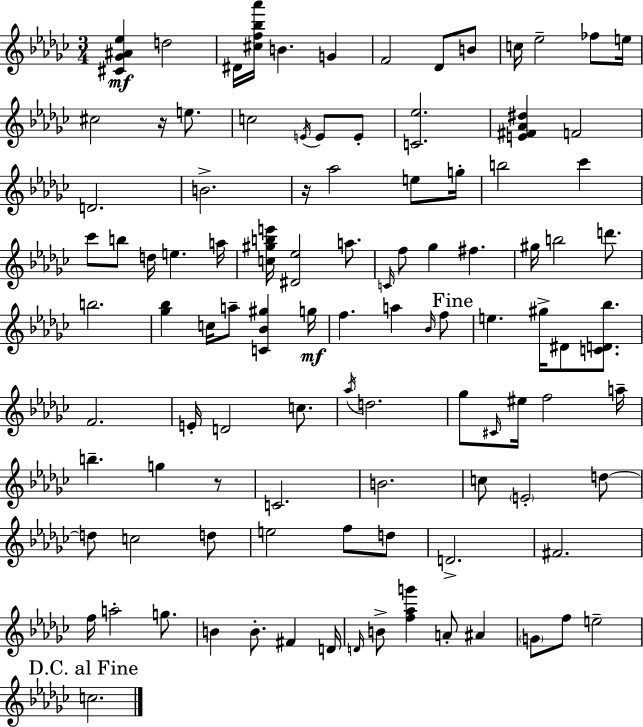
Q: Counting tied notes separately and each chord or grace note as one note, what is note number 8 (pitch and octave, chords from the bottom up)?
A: Db4